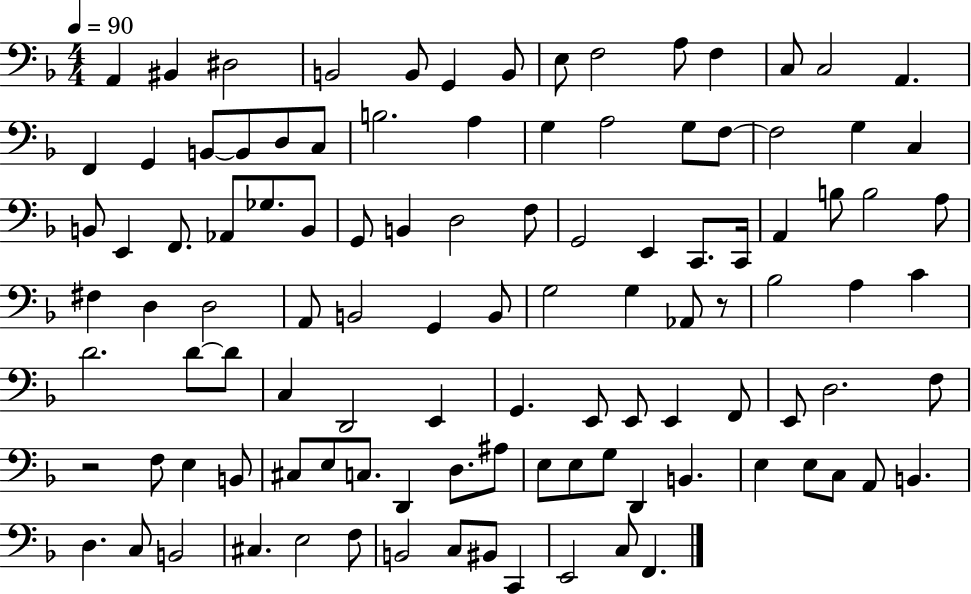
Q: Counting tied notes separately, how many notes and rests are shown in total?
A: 108